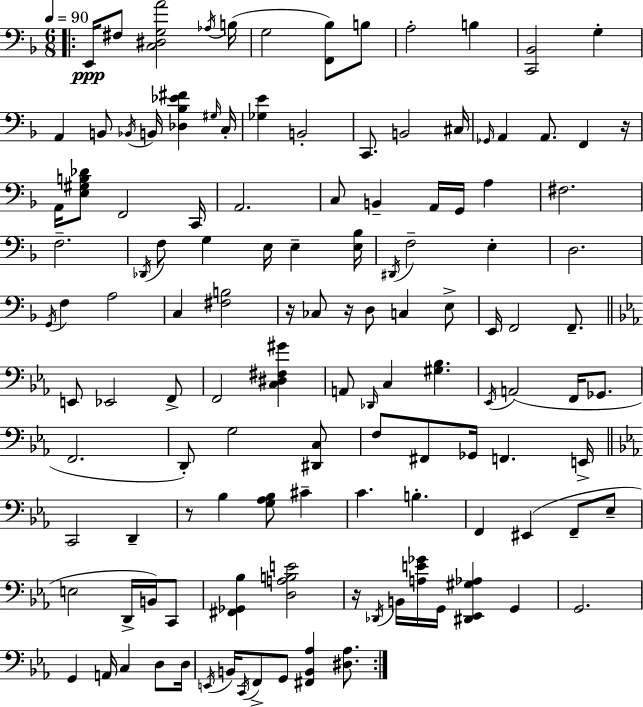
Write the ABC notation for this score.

X:1
T:
M:6/8
L:1/8
Q:1/4=90
K:F clef=bass
|: !ppp!E,,/2 ^F, [C,^D,G,A]4 {/_A,/2} (=B,/2 | G,4 [F,,B,]) =B, | .A,4 =B,2 | [C,,B,,]4 .G,2 |
A,,2 =B,, {/_B,,/2} =B,,/2 [_D,_B,_E^F]2 {^G,/2} .C,/2 | [_G,E]2 .=B,,4 | C,,3/2 =B,,4 ^C,/2 | {_G,,/2} A,,2 A,,3/2 F,,2 z/2 |
A,,/2 [E,^G,=B,_D] F,,4 C,,/2 | A,,6 | C, !tenuto!=B,,2 A,,/2 G,,/2 A,2 | ^F,6 |
!tenuto!F,6 | {/_D,,/2} F, G,2 E,/2 !tenuto!E,2 [E,B,]/2 | {/^D,,/2} !tenuto!F,4 .E,2 | D,6 |
{/G,,/2} F,2 A,4 | C,2 [^F,=B,]4 | z/2 _C, z/2 D, =C,2 !accent!E, | E,,/2 F,,4 !tenuto!F,,3/2 ||
K:Eb clef=bass
=E,, _E,,4 !accent!F,, | F,,4 [C,^D,^F,^G]2 | =A,, {_D,,/2} C,2 [^G,B,]3 | {/E,,/2} (=A,,4 F,,/2 _G,,3/2 |
F,,6 | .D,,) G,4 [^D,,C,] | F, ^F,, _G,,/2 =F,,3 !accent!=E,,/2 ||
K:Eb clef=bass
C,,4 !tenuto!D,,2 | z B,2 [G,A,B,] !tenuto!^C2 | C3 .=B,3 | F,,2 (^E,,2 !tenuto!F,, !tenuto!_E, |
=E,4 !accent!D,,/2 =B,,/2) C,, | [^F,,_G,,B,]2 [D,=A,=B,=E]4 | z/2 {/_D,,/2} =B,,/2 [=A,=E_G]/2 =G,,/2 [^D,,_E,,^G,_A,]2 =G,,2 | G,,6 |
G,,2 =A,,/2 C,2 D, D,/2 | {/=E,,/2} =B,,/2 {/C,,/2} !accent!F,, G,, [^F,,=B,,A,]2 [^D,A,]3/2 :|